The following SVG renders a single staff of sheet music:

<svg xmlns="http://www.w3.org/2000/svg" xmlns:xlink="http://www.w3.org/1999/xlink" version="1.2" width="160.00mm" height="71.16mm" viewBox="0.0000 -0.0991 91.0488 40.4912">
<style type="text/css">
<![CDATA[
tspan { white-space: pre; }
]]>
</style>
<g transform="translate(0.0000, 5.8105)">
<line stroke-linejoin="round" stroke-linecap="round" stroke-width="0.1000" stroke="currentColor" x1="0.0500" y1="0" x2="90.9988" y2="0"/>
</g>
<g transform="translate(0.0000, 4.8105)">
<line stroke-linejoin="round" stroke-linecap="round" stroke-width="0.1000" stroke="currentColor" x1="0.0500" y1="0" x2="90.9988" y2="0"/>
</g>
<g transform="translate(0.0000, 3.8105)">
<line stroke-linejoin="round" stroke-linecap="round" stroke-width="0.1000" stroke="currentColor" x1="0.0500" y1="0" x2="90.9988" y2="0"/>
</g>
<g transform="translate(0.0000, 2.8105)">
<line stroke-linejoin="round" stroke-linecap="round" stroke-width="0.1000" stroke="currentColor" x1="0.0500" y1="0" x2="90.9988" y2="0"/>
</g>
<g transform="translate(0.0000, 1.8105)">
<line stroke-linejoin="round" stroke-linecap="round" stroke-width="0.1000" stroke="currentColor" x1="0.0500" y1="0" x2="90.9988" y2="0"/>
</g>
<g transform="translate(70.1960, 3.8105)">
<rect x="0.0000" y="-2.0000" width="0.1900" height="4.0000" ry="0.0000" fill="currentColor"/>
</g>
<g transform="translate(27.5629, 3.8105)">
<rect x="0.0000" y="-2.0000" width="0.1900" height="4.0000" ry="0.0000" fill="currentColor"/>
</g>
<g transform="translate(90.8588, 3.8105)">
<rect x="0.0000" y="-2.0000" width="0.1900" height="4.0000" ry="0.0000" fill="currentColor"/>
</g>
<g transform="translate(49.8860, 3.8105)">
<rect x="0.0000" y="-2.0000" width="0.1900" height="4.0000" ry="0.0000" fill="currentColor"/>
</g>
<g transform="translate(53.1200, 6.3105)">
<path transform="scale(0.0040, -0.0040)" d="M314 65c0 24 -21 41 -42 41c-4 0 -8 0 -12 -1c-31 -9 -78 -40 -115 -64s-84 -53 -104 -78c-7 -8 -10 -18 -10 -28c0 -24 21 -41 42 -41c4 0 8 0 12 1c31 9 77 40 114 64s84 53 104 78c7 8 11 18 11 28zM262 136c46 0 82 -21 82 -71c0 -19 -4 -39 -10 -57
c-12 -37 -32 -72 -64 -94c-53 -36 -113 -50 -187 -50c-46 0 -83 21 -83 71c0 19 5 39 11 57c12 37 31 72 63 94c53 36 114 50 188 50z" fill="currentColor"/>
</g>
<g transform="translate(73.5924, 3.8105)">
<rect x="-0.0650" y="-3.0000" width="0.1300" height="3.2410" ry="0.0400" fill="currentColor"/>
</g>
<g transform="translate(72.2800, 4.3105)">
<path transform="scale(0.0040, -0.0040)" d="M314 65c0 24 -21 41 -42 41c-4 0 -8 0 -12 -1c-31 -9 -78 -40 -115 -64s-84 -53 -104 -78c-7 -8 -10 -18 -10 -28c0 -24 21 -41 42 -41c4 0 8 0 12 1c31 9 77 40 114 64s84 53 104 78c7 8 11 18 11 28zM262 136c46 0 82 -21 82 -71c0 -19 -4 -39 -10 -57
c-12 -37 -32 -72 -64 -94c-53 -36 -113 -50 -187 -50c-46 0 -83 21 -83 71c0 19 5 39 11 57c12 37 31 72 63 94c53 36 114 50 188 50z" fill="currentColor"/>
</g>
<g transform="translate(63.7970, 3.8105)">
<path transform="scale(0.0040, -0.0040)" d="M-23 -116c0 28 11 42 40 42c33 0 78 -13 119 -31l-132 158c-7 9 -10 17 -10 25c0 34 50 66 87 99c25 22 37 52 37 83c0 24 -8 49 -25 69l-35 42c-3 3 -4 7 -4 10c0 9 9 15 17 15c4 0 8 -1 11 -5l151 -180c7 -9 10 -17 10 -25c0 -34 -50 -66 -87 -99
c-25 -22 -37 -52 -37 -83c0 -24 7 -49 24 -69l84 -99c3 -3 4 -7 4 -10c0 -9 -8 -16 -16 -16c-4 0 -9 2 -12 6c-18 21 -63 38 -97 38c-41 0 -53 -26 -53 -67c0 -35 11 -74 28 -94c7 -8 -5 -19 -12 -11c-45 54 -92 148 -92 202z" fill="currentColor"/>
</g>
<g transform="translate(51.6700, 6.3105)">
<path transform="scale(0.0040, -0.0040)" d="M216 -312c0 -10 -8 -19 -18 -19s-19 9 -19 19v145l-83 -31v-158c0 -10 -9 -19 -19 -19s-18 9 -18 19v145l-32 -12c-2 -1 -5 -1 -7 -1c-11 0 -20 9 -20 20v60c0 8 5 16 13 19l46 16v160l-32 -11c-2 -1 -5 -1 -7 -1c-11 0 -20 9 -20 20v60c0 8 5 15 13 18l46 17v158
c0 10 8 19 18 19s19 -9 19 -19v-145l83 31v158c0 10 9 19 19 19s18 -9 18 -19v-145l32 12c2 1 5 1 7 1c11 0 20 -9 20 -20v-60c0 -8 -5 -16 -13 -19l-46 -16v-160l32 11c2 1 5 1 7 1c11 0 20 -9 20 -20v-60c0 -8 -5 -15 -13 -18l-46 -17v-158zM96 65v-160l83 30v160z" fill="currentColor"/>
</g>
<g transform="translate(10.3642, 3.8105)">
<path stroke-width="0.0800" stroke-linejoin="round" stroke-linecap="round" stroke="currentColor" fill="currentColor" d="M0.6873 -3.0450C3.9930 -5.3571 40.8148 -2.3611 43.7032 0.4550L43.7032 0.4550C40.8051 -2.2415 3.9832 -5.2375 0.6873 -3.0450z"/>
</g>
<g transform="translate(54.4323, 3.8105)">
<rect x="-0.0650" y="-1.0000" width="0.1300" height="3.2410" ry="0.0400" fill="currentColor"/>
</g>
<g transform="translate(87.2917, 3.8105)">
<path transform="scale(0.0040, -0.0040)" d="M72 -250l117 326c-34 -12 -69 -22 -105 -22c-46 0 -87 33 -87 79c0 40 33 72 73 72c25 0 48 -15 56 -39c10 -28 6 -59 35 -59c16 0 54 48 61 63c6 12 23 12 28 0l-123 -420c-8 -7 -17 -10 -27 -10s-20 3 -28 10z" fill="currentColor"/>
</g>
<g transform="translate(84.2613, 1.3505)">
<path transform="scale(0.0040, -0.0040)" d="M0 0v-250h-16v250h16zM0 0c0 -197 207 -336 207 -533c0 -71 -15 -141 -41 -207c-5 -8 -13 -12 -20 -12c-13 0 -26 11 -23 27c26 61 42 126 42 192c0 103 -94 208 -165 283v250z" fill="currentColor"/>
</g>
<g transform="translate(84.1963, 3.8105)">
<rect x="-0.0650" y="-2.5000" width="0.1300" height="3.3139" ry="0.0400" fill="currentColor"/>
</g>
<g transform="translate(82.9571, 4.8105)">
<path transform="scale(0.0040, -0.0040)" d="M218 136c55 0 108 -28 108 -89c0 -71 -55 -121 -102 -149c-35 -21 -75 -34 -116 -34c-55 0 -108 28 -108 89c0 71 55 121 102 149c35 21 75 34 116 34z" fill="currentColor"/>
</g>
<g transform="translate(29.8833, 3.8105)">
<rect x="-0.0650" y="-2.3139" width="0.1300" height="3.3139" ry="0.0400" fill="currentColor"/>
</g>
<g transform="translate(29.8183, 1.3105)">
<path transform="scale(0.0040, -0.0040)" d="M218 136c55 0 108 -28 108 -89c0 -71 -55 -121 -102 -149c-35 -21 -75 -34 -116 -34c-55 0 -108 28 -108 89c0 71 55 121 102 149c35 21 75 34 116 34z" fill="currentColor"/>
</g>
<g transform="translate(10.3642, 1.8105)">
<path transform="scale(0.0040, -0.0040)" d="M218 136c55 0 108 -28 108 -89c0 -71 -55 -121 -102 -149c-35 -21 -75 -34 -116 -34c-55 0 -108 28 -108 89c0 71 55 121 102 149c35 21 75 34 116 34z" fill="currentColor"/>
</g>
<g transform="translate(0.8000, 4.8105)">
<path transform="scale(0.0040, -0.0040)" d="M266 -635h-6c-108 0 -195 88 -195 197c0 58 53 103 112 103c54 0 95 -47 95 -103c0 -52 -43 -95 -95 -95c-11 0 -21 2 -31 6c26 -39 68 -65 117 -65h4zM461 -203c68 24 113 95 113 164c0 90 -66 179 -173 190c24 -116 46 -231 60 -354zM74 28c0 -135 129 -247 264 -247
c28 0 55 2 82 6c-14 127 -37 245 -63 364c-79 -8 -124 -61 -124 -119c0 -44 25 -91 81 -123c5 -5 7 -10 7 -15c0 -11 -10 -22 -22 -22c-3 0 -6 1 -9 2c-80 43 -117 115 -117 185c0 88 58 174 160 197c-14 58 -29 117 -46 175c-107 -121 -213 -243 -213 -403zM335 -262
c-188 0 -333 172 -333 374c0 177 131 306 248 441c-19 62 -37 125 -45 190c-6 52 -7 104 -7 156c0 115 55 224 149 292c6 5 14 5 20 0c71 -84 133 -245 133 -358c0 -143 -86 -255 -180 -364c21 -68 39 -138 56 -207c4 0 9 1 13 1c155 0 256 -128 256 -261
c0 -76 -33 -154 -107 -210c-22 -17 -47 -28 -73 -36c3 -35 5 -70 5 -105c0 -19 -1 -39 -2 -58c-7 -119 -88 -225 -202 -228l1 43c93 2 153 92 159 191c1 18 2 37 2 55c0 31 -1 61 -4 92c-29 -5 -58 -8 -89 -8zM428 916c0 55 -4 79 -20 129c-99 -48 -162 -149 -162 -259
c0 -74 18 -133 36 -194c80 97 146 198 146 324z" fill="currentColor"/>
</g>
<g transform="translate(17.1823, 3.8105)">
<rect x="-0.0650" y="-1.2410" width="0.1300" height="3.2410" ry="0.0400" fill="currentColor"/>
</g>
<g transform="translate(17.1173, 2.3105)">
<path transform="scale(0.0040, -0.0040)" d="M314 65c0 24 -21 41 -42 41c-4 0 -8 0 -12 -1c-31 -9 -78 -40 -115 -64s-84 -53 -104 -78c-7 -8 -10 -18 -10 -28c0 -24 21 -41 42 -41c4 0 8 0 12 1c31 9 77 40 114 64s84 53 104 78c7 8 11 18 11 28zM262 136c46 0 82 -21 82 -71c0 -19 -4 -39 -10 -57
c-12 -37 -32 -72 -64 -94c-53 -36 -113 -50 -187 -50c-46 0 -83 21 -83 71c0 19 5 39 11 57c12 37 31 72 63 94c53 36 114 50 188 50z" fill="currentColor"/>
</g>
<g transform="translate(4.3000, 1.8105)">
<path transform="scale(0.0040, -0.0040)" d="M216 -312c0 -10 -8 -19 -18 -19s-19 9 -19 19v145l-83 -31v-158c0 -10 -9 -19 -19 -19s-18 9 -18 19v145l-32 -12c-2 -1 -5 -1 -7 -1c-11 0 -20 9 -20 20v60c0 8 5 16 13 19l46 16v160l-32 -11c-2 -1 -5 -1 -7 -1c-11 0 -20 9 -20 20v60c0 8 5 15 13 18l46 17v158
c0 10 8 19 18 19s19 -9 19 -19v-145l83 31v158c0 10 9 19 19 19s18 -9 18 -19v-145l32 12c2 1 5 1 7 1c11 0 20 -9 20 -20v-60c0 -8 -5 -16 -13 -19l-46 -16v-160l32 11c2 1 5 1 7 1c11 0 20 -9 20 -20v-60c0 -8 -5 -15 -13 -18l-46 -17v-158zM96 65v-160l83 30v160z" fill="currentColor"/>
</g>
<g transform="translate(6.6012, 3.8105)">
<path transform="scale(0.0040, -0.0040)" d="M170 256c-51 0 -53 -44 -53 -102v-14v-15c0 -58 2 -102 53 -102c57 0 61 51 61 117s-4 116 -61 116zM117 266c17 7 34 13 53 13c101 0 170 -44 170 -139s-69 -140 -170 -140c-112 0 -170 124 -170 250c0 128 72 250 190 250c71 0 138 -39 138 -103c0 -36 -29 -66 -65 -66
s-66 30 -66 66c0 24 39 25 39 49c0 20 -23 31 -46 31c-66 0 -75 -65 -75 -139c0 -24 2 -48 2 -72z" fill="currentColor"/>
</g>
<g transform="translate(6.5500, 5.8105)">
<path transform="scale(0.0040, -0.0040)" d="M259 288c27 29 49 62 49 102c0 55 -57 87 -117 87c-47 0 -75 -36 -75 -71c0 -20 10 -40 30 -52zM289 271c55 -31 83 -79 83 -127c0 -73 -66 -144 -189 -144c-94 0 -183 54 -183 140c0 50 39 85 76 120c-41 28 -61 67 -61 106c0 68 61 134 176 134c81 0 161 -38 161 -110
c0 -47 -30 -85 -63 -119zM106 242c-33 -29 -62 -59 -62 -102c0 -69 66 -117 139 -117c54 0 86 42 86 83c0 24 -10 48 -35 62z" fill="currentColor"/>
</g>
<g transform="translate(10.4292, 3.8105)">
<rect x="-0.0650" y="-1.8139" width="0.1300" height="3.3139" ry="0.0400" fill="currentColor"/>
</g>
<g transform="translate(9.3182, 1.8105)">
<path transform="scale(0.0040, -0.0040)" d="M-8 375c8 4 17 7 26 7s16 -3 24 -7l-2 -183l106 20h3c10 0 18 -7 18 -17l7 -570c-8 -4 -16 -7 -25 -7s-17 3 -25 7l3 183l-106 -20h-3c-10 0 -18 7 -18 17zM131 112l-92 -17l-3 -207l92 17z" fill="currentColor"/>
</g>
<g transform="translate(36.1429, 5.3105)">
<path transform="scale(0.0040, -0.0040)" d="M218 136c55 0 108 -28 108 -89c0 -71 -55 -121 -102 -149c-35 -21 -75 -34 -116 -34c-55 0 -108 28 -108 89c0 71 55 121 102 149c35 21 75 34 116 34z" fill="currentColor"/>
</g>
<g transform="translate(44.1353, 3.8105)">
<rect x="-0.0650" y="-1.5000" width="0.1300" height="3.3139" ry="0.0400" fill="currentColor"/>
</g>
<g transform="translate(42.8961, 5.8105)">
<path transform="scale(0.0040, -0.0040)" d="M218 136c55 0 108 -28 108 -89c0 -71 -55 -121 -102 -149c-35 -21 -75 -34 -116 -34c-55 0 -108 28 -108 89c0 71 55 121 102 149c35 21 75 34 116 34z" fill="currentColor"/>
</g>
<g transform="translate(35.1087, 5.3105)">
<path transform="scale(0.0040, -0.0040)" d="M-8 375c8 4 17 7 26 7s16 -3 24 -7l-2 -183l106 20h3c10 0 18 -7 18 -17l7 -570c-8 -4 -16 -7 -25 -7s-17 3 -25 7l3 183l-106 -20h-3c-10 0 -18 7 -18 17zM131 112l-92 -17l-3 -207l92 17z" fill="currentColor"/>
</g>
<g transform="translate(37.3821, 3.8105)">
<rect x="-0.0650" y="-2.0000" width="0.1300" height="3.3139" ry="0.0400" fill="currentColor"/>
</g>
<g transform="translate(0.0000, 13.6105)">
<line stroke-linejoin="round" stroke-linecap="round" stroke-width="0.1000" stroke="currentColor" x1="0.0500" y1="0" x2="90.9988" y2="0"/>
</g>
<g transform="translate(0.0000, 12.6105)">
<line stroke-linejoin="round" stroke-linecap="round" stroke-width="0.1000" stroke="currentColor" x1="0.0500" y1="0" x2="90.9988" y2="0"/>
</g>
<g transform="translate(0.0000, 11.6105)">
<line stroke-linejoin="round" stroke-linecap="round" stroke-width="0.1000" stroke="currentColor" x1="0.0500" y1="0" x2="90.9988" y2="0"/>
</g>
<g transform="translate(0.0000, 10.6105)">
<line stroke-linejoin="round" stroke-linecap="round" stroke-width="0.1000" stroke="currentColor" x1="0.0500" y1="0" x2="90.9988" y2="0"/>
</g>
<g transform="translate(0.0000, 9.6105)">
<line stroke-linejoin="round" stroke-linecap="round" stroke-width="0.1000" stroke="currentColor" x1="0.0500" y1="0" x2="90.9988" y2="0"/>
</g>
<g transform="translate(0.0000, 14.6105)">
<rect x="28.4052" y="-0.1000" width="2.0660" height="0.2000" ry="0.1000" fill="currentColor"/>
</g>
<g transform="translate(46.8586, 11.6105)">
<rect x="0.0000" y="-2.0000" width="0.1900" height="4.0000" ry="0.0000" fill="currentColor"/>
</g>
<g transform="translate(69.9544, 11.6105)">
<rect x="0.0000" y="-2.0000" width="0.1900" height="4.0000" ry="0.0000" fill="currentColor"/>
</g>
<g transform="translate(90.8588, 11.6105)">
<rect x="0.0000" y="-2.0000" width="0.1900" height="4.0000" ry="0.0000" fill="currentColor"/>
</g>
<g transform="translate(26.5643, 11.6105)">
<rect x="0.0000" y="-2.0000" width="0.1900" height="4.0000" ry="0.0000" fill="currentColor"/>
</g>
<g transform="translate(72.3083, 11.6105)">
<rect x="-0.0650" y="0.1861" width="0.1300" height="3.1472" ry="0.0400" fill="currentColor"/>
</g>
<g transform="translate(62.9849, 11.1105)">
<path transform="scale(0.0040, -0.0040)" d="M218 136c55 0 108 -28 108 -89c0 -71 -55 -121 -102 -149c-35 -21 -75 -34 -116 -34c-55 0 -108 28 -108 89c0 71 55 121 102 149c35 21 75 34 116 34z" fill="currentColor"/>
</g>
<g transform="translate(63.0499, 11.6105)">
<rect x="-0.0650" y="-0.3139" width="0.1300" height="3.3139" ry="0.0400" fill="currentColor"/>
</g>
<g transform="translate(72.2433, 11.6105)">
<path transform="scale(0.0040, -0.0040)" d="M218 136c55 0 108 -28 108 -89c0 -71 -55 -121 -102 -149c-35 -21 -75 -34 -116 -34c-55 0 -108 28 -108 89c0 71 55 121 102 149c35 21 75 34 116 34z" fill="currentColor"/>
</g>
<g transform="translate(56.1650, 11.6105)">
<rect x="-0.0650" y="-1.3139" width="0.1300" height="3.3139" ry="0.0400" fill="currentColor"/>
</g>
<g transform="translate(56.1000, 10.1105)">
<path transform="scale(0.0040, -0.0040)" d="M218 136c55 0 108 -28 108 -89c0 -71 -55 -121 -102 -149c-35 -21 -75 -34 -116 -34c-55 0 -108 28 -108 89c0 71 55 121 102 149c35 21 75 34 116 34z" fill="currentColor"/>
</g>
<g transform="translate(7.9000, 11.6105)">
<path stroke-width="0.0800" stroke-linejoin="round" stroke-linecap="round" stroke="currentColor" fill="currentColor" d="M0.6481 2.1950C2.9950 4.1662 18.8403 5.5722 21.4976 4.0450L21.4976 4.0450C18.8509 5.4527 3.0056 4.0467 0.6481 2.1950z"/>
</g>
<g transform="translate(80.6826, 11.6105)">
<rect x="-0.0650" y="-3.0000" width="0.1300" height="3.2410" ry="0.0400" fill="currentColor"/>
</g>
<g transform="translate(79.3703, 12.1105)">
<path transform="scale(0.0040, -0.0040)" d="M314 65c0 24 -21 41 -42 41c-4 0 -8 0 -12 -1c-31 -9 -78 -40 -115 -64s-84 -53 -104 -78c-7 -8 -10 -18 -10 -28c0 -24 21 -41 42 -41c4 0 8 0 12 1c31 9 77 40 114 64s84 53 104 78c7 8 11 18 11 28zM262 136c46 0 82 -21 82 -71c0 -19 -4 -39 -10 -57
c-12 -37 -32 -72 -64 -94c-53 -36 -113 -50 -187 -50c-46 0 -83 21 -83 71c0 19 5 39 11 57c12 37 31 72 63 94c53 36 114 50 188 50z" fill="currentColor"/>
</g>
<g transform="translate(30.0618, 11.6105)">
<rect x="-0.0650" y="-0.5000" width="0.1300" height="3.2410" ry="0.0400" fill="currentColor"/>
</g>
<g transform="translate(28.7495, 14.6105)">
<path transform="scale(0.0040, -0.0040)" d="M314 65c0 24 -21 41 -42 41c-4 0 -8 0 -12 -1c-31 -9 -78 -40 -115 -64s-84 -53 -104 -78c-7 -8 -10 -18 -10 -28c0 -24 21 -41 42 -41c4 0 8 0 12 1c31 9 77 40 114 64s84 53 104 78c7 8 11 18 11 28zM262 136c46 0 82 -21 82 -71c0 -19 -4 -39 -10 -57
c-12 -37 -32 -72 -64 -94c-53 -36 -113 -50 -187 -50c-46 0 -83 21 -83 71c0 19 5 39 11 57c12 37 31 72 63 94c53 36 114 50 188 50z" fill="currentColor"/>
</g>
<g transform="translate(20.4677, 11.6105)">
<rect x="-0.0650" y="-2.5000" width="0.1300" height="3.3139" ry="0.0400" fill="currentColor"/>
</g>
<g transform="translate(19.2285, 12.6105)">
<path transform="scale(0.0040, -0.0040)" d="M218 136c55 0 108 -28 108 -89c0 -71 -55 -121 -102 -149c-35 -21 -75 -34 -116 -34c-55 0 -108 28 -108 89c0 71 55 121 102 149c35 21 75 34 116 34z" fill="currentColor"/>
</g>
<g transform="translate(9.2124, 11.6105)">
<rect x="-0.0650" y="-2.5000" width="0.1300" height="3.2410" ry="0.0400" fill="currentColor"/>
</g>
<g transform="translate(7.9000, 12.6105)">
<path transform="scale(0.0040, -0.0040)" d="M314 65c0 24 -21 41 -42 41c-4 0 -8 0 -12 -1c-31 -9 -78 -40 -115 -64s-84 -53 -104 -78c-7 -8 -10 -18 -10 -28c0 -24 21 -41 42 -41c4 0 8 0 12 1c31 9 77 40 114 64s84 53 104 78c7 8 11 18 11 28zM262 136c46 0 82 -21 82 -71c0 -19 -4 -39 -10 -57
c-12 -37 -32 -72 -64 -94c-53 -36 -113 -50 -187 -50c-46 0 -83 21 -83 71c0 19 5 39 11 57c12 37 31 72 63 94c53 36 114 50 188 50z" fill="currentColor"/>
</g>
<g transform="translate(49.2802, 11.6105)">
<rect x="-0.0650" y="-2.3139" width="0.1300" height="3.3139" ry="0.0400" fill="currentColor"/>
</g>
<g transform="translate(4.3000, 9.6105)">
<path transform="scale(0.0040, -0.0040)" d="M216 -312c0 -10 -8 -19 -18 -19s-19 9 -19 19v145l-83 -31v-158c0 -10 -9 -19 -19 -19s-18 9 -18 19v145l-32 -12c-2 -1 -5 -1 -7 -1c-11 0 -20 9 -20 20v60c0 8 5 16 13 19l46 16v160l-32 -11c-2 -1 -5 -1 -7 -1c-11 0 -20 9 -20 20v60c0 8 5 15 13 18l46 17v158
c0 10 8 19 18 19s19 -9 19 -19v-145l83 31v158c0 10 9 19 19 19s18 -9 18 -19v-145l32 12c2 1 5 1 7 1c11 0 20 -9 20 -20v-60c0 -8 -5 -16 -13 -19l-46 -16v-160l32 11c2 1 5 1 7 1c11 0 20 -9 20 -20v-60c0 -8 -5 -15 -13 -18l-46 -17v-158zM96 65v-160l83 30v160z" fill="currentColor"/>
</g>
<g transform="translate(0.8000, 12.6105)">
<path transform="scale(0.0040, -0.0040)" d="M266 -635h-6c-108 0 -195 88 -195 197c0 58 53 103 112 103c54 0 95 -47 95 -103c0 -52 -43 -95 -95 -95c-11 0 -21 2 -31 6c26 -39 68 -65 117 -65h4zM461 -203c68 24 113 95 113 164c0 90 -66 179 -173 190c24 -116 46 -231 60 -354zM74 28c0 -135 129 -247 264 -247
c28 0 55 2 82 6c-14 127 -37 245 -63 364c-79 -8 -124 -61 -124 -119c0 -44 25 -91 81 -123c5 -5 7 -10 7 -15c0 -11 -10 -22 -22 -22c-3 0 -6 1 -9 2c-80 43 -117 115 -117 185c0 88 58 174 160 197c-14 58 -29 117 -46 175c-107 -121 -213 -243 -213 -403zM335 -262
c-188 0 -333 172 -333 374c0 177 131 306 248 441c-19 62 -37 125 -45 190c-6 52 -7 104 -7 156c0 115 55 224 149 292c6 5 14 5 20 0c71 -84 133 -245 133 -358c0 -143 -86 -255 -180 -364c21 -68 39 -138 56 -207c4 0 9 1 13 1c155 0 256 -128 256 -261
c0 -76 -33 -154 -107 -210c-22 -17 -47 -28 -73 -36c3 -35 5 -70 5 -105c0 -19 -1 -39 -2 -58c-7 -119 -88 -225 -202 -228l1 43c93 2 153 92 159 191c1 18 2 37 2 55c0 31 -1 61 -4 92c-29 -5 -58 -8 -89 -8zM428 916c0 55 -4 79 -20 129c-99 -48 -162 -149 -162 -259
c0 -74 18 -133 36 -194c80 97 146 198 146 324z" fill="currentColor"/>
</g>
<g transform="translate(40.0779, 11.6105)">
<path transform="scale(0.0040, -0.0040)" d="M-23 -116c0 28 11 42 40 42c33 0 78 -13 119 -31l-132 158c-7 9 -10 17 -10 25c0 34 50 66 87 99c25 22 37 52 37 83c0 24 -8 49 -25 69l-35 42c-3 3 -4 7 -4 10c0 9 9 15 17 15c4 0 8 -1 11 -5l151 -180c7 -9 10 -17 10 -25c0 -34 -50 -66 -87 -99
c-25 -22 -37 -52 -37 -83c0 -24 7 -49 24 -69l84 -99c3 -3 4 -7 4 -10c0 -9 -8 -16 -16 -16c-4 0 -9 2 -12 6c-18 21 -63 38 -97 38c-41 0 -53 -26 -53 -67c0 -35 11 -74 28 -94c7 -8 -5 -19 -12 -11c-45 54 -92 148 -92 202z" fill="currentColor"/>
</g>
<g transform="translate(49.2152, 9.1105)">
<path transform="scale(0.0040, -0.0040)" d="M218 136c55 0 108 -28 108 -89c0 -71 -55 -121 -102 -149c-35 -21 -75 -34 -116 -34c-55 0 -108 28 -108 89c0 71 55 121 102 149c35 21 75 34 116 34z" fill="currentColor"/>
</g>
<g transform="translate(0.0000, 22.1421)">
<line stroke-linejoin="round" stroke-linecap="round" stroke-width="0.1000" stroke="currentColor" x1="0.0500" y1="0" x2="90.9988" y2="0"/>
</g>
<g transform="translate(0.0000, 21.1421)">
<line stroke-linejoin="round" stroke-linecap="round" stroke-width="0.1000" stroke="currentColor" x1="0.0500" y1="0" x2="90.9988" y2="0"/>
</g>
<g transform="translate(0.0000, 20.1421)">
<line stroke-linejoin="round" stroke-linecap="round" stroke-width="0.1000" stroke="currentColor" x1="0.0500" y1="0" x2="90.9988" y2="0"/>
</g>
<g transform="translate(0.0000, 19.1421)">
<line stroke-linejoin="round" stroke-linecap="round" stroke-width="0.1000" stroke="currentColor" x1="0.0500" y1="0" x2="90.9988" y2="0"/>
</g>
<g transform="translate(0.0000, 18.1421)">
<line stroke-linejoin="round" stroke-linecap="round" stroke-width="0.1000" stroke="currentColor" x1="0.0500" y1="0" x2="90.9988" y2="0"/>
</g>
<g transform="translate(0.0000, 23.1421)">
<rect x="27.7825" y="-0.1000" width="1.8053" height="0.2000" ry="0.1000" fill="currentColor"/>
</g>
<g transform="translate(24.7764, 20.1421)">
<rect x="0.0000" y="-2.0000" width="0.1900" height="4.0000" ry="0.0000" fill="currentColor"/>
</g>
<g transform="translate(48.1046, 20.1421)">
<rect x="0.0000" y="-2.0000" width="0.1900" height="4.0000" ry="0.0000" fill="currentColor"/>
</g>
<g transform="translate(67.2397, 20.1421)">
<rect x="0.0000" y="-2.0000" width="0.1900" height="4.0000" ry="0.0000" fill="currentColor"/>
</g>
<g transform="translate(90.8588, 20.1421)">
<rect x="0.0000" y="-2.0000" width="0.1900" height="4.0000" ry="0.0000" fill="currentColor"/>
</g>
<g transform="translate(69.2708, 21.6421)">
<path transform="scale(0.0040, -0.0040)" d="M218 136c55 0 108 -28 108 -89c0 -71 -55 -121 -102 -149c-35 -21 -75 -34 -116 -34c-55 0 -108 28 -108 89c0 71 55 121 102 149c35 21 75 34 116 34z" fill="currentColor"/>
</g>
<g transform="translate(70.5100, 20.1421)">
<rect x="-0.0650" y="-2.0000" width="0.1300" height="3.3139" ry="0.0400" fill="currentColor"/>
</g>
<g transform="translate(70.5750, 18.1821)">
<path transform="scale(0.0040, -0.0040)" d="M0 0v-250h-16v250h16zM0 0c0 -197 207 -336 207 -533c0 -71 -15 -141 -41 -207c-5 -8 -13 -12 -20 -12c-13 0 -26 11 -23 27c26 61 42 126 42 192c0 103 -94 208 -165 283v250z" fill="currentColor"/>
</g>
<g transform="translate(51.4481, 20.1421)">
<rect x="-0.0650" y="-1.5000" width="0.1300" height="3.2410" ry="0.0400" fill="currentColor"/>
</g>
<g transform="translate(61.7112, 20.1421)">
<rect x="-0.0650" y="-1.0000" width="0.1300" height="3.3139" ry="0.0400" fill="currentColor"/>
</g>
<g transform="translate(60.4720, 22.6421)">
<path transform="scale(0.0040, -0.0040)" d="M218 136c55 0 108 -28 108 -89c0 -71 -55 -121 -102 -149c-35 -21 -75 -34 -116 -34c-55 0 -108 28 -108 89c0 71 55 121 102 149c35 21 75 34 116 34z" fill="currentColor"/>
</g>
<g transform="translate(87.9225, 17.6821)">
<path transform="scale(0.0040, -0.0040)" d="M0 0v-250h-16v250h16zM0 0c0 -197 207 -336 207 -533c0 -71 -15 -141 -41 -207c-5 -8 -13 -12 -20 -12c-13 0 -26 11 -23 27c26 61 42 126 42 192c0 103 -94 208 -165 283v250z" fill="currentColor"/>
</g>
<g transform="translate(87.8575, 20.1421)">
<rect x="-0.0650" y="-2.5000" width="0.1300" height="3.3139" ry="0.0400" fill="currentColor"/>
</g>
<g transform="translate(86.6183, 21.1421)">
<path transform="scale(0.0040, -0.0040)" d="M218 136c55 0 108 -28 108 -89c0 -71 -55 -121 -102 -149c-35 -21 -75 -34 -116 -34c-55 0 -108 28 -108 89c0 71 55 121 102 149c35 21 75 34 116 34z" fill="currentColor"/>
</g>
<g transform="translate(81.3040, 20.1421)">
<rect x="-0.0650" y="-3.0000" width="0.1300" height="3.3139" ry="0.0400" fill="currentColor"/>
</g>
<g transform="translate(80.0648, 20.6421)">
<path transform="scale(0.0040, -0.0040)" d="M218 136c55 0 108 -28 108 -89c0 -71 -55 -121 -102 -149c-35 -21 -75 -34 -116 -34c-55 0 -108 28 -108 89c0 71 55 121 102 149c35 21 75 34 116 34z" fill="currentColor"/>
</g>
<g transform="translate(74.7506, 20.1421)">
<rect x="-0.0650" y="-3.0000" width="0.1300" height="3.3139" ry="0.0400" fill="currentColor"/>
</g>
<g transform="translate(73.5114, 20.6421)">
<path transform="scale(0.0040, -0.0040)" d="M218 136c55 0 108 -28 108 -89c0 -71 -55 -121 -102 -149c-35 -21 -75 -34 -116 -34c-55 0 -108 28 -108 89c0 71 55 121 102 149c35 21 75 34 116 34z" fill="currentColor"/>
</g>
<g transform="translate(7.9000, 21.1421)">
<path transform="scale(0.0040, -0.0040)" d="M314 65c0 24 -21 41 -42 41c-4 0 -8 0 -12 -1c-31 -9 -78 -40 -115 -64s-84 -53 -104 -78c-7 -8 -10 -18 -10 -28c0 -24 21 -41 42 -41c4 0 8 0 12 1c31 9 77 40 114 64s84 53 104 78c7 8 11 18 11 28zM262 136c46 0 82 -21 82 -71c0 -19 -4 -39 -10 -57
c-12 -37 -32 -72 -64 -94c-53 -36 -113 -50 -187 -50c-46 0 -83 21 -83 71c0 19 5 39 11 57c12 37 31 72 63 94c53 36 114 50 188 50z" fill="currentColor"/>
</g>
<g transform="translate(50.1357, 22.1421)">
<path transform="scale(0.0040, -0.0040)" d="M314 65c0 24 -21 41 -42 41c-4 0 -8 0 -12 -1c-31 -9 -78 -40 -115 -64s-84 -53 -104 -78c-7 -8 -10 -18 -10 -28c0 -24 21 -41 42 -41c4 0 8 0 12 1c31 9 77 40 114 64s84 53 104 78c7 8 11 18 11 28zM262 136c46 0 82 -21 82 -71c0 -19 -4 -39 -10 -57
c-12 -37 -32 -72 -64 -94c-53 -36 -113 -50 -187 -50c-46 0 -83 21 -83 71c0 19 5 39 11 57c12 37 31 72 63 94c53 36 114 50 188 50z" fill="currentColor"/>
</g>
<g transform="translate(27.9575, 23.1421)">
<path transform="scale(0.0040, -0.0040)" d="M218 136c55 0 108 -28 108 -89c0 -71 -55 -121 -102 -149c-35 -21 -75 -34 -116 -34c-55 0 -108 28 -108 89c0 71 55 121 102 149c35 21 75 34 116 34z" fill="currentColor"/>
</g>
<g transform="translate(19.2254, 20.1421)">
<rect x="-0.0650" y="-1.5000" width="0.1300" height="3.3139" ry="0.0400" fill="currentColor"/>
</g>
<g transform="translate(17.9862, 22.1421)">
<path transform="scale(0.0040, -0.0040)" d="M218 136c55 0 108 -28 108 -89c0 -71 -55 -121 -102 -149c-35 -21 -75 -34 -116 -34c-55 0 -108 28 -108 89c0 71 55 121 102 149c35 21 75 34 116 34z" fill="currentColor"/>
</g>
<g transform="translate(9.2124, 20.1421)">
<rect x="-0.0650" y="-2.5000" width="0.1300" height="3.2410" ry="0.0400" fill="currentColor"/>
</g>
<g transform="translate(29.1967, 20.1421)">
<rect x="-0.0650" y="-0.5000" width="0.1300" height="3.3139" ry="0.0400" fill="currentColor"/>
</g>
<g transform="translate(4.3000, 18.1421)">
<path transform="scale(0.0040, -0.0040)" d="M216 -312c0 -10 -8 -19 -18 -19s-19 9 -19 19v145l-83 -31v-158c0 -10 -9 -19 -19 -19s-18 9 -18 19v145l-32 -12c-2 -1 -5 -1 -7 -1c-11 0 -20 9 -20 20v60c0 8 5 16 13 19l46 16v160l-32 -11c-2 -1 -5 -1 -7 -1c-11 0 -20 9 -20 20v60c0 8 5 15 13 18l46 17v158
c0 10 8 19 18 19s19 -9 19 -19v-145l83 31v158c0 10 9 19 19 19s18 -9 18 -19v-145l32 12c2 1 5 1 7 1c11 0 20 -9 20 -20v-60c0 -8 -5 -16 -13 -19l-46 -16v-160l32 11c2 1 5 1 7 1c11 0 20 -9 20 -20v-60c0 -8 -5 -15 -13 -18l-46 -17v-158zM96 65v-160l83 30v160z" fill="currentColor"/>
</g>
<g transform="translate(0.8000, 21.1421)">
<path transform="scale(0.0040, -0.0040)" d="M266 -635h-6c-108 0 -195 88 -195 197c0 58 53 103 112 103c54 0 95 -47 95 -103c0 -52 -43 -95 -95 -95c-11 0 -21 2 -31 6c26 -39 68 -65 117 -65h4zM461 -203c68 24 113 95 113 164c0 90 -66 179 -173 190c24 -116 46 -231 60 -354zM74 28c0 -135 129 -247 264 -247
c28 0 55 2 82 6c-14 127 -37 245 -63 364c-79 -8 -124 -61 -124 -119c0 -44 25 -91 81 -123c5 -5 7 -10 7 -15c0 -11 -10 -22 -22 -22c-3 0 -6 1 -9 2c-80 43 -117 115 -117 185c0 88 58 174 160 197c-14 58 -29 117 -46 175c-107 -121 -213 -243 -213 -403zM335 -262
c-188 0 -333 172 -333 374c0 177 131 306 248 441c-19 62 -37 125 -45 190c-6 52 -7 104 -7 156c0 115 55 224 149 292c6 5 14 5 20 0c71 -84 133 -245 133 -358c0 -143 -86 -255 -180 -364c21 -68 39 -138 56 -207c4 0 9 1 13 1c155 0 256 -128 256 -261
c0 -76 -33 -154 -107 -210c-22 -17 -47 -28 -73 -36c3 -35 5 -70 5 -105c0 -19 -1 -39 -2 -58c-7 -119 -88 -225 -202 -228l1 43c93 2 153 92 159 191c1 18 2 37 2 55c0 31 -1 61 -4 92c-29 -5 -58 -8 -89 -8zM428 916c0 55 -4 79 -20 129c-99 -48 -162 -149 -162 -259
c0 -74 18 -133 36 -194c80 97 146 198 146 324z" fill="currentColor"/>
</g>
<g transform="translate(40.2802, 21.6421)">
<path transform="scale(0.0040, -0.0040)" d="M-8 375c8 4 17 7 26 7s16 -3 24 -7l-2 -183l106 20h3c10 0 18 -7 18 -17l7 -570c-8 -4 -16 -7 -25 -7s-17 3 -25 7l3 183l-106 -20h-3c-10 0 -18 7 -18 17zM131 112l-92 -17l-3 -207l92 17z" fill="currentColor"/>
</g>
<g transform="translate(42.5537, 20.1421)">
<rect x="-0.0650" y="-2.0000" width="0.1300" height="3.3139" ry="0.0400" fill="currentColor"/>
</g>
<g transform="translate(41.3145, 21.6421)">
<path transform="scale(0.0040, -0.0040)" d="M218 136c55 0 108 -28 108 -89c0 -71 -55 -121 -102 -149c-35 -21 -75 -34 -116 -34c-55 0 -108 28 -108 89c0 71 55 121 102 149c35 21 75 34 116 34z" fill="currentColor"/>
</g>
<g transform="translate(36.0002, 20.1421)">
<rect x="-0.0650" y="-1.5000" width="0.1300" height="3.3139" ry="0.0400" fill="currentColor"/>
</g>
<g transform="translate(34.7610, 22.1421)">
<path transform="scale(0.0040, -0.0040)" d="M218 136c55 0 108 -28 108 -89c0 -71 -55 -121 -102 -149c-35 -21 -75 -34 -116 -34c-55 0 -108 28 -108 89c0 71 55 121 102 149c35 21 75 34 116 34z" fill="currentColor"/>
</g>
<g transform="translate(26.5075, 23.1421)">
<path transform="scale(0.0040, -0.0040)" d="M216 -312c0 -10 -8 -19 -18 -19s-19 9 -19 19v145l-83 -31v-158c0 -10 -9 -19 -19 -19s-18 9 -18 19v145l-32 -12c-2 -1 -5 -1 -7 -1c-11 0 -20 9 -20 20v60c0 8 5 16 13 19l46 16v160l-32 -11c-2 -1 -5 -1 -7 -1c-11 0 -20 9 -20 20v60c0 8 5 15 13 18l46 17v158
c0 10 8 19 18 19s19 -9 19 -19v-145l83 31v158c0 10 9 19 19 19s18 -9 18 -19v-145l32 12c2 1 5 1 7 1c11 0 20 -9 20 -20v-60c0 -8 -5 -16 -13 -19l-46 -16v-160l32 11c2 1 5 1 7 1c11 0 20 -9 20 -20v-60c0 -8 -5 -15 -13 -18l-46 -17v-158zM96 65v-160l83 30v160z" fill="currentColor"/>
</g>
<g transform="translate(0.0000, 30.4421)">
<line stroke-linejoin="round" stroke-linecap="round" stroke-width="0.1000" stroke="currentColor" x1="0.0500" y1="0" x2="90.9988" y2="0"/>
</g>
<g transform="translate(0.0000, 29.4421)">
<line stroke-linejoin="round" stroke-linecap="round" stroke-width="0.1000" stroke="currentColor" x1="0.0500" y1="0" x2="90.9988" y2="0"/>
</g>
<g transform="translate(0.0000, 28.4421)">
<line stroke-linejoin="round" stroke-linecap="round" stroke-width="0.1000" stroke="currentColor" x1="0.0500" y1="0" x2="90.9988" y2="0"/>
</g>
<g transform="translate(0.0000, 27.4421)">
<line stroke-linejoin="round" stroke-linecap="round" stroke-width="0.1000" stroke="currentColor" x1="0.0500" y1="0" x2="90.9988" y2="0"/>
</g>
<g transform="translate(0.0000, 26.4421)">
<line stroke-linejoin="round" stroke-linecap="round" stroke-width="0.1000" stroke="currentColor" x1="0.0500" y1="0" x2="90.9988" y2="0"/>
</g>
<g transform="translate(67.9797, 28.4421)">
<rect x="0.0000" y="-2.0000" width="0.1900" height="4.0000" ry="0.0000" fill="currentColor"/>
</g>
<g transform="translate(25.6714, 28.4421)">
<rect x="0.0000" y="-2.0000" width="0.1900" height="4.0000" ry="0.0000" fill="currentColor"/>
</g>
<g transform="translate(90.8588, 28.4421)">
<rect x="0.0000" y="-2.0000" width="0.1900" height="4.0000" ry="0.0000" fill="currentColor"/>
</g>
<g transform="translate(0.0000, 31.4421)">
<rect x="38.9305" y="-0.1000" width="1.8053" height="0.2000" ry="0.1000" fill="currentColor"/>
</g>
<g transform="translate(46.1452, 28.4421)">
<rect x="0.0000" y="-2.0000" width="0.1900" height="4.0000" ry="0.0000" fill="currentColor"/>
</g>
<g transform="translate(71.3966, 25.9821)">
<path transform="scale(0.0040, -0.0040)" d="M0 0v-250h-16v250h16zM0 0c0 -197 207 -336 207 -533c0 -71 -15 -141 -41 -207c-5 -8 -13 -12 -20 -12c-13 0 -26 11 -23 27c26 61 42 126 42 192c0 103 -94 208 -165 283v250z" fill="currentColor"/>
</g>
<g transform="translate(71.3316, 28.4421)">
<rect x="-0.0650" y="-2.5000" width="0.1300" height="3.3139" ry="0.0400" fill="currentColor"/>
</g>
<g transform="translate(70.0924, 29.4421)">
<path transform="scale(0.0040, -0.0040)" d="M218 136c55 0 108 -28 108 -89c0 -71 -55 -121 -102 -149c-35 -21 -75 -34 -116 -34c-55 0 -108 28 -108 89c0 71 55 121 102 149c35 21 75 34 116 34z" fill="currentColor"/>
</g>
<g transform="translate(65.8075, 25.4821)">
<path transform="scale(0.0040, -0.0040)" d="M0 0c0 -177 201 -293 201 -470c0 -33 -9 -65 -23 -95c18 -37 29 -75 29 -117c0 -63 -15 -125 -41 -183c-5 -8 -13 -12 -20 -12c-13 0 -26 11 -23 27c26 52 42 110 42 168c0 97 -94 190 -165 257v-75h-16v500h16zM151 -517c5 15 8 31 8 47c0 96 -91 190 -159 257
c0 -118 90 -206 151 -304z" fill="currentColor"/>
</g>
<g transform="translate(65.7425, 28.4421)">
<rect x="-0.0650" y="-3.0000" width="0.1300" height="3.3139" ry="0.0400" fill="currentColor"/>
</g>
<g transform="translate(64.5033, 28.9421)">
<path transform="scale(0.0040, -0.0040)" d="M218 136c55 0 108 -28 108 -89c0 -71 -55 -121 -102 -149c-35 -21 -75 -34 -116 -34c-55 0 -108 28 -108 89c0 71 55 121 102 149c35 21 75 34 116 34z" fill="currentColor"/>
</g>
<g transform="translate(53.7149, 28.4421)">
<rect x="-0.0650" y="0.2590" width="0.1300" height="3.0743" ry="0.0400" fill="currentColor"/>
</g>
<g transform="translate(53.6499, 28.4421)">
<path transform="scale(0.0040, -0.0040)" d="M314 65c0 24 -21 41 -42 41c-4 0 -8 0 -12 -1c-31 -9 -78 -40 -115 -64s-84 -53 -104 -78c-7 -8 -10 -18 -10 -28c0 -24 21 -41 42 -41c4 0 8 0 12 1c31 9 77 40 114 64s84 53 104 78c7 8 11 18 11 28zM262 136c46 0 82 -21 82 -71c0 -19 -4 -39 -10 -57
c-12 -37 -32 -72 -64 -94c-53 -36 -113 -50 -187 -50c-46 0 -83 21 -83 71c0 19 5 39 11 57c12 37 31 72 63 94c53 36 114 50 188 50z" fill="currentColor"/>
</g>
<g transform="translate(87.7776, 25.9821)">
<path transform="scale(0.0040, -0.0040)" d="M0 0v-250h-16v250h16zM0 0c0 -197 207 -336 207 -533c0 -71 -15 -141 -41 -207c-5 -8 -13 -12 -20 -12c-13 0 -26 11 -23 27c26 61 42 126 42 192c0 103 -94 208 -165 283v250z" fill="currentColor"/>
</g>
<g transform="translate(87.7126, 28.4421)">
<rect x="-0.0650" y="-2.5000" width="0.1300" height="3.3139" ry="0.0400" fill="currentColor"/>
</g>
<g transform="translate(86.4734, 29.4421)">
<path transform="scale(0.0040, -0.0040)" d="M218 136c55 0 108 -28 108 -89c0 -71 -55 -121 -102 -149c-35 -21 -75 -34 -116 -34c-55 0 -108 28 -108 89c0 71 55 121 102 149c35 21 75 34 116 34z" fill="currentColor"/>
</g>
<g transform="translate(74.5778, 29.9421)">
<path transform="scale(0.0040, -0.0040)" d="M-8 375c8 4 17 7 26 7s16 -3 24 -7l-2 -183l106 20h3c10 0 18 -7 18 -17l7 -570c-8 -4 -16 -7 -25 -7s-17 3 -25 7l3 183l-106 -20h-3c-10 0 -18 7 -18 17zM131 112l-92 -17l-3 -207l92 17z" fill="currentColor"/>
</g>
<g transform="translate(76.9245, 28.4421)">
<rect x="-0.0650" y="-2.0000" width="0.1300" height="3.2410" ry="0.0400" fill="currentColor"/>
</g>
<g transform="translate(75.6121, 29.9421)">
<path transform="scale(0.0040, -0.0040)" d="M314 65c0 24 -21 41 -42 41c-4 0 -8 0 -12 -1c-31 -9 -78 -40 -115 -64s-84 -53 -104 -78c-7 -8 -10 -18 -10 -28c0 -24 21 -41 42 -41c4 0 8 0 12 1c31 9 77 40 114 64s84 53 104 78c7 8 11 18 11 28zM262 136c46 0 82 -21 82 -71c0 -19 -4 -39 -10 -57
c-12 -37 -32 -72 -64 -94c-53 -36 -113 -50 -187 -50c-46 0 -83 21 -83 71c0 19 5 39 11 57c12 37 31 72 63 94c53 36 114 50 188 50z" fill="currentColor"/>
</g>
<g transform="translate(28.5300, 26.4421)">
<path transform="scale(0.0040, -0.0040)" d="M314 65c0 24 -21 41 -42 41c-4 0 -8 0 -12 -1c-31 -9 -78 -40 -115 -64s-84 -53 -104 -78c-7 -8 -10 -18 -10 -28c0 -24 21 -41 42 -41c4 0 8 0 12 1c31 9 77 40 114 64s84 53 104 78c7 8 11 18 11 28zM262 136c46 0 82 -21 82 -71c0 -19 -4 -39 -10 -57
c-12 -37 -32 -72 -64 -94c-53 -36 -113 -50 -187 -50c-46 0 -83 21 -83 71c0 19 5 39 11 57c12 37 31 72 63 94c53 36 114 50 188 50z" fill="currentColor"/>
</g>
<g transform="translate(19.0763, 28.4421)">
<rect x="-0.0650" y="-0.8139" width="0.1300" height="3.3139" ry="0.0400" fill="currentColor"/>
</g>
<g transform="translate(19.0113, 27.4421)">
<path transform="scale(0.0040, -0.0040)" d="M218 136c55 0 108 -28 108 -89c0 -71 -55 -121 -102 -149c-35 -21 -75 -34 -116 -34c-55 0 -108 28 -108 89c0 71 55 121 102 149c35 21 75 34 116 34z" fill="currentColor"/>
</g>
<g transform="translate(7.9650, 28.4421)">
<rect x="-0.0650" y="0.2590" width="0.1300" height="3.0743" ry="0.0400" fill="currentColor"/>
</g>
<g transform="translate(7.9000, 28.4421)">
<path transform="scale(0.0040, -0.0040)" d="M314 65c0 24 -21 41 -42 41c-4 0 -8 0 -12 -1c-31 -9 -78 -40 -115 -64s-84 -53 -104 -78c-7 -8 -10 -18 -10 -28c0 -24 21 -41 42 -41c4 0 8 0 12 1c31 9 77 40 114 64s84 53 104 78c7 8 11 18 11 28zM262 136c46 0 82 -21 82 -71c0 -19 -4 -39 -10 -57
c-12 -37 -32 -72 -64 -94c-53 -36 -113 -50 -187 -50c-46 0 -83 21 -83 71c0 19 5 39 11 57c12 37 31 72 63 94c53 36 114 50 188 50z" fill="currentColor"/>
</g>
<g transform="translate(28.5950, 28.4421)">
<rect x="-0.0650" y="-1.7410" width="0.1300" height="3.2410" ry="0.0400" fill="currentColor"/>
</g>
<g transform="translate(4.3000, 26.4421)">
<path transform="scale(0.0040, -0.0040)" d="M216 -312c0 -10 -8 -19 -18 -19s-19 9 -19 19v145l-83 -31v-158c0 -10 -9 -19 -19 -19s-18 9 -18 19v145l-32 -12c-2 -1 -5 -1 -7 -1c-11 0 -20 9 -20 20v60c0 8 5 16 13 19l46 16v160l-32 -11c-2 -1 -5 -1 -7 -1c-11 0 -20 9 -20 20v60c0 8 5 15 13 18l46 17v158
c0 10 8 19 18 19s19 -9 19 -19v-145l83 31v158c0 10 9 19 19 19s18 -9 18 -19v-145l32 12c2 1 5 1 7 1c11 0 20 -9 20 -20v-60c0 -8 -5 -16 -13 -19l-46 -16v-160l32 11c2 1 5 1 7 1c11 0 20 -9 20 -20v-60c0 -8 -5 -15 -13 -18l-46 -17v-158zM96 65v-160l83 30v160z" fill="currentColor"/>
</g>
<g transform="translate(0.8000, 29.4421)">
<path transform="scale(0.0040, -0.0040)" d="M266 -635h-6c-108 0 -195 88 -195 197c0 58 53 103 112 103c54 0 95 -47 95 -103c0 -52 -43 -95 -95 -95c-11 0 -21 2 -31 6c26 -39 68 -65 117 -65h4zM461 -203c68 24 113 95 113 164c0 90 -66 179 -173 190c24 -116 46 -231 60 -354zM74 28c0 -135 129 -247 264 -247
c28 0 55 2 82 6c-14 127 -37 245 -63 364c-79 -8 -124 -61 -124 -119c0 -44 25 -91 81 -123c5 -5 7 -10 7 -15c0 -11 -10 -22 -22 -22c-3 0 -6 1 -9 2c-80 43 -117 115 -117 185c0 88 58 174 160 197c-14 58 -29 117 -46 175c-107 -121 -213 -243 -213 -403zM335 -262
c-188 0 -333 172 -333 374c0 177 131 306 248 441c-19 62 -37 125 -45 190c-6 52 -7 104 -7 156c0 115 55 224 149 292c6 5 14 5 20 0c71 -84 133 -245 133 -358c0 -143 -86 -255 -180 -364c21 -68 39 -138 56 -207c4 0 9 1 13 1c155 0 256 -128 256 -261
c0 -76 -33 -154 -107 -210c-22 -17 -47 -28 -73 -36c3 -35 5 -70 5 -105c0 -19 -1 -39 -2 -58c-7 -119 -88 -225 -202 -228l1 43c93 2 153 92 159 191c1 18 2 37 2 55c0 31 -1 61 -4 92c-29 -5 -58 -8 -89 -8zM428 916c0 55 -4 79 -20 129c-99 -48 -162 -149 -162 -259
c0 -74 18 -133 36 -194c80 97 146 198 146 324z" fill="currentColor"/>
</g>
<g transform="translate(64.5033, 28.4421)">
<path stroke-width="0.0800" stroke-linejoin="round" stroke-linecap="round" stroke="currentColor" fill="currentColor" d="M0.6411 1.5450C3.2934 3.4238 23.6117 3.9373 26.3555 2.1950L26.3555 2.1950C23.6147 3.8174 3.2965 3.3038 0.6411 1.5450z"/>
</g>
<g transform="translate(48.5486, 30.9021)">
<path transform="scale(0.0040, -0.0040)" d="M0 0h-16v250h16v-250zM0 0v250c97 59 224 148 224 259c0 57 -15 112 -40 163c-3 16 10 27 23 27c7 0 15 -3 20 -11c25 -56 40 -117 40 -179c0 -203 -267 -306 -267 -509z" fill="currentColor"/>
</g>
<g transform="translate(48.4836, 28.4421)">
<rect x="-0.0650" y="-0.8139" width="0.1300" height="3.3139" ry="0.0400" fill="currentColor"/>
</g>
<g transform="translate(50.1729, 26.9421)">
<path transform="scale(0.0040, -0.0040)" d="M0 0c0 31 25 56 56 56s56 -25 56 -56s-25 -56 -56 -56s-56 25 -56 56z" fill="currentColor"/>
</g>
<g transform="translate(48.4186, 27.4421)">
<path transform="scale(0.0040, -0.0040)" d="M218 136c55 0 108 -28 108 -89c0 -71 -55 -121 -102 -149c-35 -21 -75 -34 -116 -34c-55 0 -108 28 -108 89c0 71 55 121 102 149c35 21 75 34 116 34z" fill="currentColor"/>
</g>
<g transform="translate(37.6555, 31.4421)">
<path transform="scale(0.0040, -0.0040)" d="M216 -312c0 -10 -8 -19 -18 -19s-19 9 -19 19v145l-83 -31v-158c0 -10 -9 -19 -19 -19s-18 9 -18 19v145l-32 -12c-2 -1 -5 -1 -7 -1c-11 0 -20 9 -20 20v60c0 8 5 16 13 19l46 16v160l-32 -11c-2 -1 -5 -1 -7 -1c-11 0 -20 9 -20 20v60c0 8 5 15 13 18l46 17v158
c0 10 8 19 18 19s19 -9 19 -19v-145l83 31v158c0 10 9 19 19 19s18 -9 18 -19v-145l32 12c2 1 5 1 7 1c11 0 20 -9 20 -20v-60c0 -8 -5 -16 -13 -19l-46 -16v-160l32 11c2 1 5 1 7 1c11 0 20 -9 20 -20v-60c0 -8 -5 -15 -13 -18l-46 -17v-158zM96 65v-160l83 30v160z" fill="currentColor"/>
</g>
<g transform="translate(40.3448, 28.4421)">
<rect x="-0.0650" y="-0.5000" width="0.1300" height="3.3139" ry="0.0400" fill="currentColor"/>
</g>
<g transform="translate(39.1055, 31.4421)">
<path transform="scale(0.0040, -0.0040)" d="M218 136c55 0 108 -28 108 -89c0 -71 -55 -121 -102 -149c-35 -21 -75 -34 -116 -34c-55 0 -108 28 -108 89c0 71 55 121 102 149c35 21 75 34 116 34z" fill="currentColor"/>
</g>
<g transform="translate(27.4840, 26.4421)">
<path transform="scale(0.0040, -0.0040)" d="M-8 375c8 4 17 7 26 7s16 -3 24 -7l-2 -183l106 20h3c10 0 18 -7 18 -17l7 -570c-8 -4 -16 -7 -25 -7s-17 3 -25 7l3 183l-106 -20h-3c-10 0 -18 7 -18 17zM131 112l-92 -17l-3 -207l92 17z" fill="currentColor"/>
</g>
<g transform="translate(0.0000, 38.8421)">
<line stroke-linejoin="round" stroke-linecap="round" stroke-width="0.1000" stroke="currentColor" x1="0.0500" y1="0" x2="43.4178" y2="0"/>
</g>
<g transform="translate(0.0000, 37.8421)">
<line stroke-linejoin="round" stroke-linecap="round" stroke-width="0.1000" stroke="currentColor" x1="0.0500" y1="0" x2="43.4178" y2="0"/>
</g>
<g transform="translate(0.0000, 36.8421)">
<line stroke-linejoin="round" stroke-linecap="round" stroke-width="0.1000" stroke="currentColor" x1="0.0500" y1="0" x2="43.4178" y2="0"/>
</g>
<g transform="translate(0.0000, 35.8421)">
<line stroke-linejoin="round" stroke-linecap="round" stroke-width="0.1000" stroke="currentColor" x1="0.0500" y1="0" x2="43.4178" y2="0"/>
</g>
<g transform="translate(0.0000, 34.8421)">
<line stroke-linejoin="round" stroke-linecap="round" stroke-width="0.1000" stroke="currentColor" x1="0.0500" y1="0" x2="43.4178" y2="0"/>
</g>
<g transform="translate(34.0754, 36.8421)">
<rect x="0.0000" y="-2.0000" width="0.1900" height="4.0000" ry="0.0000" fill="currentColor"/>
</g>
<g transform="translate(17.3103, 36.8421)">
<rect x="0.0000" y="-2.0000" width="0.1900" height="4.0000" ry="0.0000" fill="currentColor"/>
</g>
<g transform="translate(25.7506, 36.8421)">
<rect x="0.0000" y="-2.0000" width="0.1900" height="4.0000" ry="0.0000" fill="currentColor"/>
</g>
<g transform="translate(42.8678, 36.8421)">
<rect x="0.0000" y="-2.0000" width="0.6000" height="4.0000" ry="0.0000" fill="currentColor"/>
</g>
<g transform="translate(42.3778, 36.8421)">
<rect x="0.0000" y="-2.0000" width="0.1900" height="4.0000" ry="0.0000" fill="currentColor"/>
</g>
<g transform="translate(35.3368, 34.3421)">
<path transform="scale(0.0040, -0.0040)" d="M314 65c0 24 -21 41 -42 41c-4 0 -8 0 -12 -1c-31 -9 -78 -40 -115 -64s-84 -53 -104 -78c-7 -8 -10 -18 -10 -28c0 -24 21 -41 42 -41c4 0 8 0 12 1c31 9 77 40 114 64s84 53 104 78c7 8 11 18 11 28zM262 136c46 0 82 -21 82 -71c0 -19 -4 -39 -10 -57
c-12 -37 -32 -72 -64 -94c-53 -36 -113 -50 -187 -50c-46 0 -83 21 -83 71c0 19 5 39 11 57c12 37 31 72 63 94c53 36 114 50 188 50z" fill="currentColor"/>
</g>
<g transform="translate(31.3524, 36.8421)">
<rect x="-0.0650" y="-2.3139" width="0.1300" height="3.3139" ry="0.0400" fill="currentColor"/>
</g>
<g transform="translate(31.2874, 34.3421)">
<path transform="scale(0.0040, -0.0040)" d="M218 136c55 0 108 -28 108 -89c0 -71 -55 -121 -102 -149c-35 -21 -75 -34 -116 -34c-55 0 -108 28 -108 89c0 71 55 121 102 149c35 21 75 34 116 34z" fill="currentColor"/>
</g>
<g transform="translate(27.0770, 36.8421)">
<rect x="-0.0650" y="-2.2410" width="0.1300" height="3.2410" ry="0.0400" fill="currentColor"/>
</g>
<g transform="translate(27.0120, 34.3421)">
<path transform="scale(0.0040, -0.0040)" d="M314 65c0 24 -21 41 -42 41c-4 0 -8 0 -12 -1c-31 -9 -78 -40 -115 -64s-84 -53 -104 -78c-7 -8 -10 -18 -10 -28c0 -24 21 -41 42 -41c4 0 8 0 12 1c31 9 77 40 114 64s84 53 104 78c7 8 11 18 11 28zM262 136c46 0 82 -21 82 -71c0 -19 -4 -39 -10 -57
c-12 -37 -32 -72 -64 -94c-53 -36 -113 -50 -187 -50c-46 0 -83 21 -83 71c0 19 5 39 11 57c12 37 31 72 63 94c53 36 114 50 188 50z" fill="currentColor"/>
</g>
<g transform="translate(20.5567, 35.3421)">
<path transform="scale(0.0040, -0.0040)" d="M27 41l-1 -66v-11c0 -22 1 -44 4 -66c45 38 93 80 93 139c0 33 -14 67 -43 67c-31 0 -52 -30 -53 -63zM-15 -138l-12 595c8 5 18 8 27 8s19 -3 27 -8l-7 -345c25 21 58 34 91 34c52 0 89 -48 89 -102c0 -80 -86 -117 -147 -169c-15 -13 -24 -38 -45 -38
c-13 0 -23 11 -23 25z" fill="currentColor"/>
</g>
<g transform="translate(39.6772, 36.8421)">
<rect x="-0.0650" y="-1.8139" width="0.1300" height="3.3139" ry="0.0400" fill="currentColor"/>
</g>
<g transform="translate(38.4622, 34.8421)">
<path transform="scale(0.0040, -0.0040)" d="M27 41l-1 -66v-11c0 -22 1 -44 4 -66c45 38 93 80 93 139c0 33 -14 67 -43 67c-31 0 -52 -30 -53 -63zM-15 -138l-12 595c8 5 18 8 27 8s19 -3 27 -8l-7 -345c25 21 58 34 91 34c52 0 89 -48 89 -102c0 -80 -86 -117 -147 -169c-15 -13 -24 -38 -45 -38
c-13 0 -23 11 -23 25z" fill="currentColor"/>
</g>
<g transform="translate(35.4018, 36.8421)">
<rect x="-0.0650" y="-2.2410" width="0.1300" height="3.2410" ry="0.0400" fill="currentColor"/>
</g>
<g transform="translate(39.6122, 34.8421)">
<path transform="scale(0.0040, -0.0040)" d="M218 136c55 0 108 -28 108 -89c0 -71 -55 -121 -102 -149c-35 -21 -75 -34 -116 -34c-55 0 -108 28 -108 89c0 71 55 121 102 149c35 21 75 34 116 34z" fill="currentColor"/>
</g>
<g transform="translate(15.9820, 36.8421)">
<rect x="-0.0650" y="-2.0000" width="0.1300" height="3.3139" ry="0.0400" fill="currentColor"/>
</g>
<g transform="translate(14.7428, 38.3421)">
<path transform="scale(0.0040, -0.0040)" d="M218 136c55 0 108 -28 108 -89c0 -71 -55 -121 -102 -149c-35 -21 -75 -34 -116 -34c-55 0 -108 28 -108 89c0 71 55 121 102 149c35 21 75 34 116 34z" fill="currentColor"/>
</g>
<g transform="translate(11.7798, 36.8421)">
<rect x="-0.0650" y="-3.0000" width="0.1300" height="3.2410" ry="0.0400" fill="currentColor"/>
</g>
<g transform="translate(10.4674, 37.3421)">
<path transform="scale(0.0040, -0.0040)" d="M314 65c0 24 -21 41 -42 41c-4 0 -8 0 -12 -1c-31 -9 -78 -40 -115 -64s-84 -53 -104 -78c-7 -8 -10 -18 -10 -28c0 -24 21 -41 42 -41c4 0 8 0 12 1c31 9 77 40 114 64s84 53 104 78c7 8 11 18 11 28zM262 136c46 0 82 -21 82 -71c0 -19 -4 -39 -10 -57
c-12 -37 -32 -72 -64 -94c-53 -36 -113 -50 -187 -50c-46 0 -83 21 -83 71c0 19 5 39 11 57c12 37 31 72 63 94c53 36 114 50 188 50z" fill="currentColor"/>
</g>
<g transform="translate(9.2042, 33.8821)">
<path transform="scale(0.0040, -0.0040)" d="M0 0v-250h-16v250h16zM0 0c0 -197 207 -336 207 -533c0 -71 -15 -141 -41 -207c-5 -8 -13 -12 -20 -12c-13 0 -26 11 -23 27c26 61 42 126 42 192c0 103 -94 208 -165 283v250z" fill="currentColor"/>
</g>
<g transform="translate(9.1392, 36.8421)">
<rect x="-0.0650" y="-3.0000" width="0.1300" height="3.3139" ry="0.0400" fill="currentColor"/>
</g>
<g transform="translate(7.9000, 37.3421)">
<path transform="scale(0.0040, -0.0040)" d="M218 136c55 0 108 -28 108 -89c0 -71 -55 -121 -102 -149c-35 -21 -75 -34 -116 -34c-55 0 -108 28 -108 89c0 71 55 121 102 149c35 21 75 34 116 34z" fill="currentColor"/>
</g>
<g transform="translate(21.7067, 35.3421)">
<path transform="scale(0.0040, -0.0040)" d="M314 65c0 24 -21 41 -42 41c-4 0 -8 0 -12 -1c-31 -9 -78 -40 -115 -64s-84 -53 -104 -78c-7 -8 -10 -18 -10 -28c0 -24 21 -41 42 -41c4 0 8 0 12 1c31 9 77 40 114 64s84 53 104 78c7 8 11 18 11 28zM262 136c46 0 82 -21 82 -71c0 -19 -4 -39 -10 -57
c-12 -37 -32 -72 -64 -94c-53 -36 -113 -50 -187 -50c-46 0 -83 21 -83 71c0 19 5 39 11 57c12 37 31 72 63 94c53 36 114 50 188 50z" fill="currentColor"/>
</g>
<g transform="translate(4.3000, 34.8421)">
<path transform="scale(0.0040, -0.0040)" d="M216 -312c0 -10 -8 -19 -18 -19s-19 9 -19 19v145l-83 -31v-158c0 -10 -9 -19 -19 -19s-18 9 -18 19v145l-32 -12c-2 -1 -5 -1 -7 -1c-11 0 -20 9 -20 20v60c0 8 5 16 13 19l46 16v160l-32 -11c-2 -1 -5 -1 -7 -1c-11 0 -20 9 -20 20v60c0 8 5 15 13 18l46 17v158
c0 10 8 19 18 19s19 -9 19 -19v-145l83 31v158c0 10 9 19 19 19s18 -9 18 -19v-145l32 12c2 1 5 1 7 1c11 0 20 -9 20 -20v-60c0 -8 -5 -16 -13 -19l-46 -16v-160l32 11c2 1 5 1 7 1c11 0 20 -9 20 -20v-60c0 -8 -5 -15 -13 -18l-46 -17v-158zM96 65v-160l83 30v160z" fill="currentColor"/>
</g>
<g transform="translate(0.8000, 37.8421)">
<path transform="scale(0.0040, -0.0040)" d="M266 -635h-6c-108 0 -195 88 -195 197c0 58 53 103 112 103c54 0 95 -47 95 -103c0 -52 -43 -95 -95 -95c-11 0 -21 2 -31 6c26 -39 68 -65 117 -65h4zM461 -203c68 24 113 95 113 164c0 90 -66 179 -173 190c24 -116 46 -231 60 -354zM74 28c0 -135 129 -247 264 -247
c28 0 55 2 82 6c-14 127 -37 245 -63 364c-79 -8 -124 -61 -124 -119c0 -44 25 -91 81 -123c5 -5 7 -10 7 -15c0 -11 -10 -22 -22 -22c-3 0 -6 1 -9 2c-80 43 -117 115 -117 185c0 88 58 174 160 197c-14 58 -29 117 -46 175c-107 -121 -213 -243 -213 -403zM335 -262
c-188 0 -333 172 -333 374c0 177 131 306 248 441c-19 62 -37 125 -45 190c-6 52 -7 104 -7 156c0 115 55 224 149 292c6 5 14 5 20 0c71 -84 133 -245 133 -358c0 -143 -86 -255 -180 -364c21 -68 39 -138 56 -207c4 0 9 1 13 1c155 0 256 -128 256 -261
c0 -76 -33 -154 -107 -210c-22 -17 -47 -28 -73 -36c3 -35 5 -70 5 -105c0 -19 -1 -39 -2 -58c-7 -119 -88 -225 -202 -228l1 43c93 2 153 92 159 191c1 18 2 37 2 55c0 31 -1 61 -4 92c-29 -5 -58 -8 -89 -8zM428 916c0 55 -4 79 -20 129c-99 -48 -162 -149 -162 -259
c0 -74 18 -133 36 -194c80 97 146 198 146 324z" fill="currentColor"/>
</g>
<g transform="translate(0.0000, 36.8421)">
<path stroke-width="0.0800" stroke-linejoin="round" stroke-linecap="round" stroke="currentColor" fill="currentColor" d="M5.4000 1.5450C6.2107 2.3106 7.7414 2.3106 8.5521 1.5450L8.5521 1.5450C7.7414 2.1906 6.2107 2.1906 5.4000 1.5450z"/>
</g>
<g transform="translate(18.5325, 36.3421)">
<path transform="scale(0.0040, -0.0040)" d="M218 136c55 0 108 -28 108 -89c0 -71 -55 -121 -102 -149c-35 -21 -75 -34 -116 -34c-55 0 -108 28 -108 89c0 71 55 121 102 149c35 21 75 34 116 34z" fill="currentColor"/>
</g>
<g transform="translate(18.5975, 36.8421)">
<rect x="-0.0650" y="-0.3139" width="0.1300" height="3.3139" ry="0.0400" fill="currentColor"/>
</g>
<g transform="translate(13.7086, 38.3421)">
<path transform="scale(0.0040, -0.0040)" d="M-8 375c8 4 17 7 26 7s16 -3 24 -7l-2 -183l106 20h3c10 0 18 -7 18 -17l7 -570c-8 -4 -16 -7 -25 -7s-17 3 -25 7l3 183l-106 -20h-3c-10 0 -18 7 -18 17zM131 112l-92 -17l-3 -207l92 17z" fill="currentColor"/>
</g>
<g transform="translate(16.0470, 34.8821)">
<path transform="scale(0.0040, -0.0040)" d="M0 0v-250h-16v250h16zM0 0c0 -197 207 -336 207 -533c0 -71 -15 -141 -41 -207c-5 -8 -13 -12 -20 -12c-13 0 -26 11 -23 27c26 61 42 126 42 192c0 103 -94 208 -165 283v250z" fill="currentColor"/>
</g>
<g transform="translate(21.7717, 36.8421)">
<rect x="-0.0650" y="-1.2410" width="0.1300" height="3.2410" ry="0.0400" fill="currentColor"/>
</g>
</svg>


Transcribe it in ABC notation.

X:1
T:
M:6/8
L:1/8
K:G
(=f2 e4 | g2 =F2 E2 | ^D4) z2 | A4 G z |
(G4 G2 | C4) z2 | g2 e2 c2 | B2 A4 |
G4 E2 | ^C2 E2 =F2 | E4 D2 | F A2 A2 G |
B4 d2 | =f4 ^C2 | d3/2 B4 (A/2 | G =F4 G |
A) A4 =F | c2 _e4 | g4 g2 | g4 _f2 |]